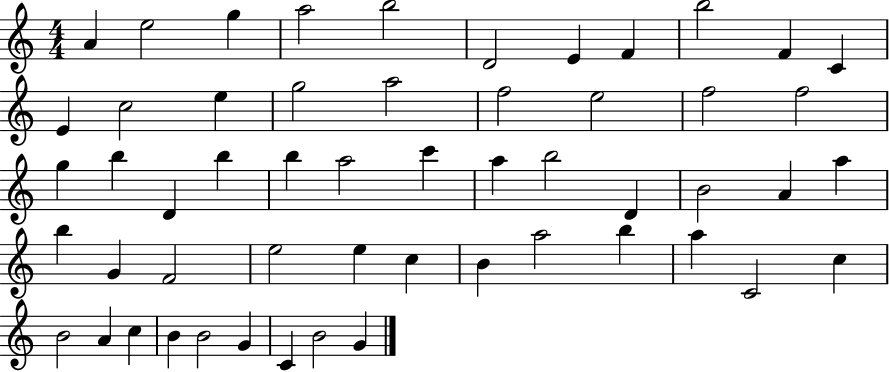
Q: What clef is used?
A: treble